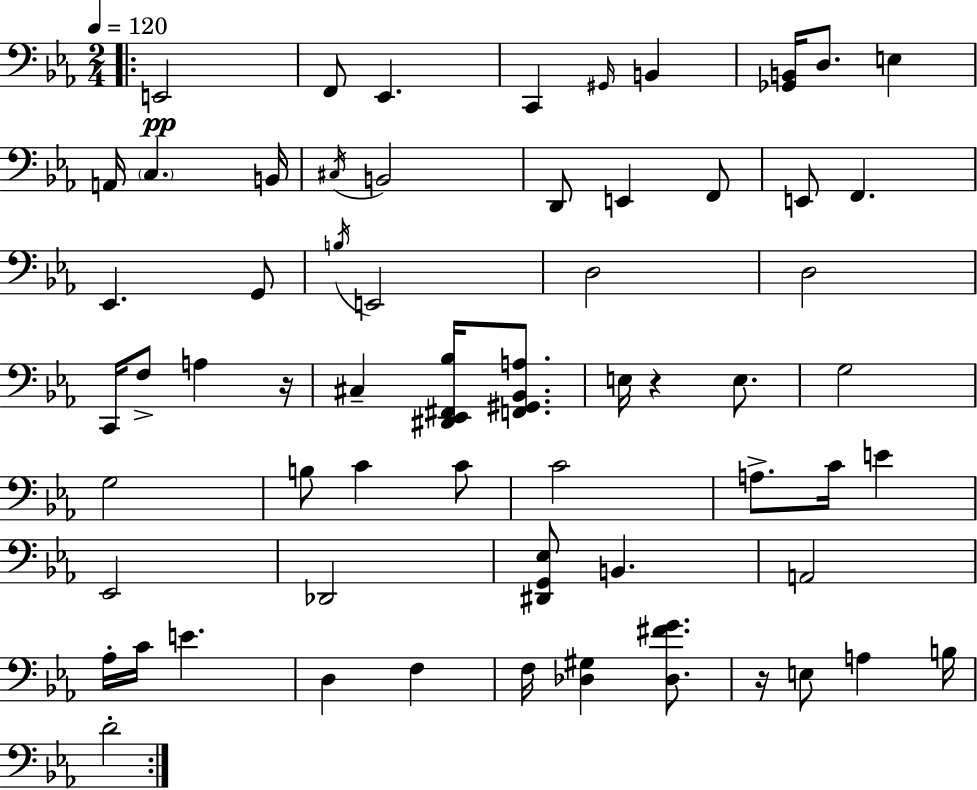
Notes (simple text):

E2/h F2/e Eb2/q. C2/q {G#2/s} B2/q [Gb2,B2]/s D3/e. E3/q A2/s C3/q. B2/s {C#3/s} B2/h D2/e E2/q F2/e E2/e F2/q. Eb2/q. G2/e {B3/s} E2/h D3/h D3/h C2/s F3/e A3/q R/s C#3/q [D#2,Eb2,F#2,Bb3]/s [F2,G#2,Bb2,A3]/e. E3/s R/q E3/e. G3/h G3/h B3/e C4/q C4/e C4/h A3/e. C4/s E4/q Eb2/h Db2/h [D#2,G2,Eb3]/e B2/q. A2/h Ab3/s C4/s E4/q. D3/q F3/q F3/s [Db3,G#3]/q [Db3,F#4,G4]/e. R/s E3/e A3/q B3/s D4/h